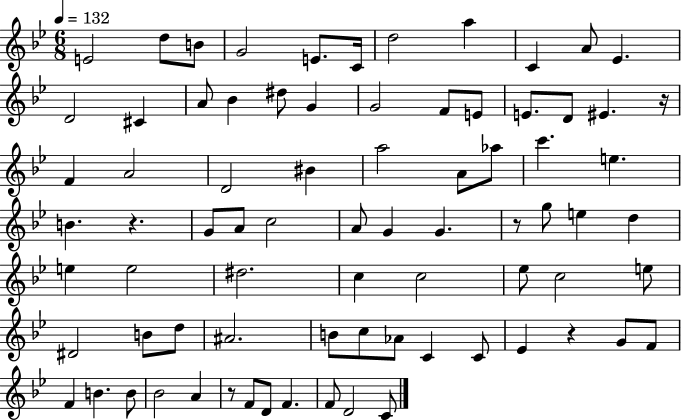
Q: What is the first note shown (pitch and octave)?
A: E4